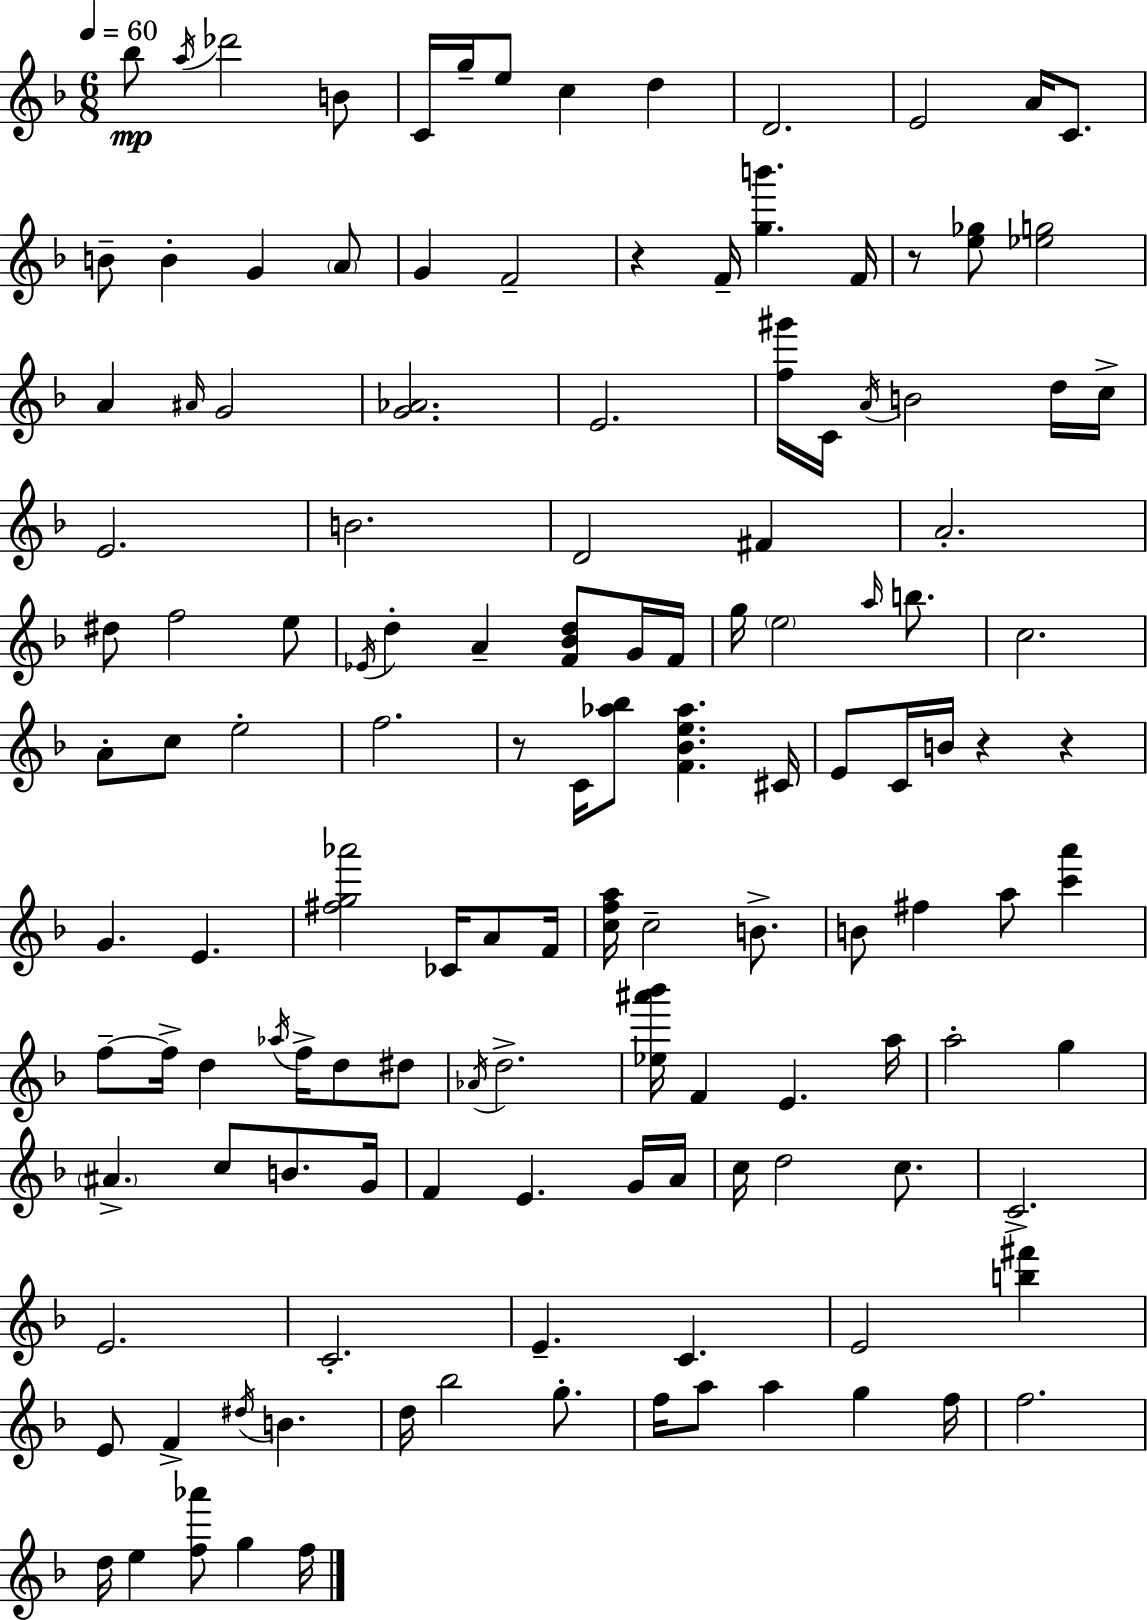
X:1
T:
M:6/8
L:1/8
Q:1/4=60
K:Dm
!mp!b {/a/2} _d'4 =B | C/2 !tenuto!g/2 e c2 d2 | D6 | E4 A/2 C3/2 |
!tenuto!=B .=B2 G2 A | G2 !tenuto!F4 | z2 !tenuto!F/2 [g=b']3 F/2 | z [e_g] [_e=g]4 |
A2 {^A/2} G4 | [G_A]6 | E6 | [f^g']/2 C/2 {/A/2} =B4 d/2 !accent!c/2 |
E6 | =B6 | D4 ^F2 | .A6 |
^d f4 e | {/_E/2} .d2 !tenuto!A2 [FBd] G/2 F/2 | g/2 e4 {a/2} =b3/2 | c6 |
.A c .e4 | f6 | z C/2 [_ab] [FBe_a]3 ^C/2 | E C/2 =B/2 z2 z2 |
G3 E3 | [^fg_a']4 _C/2 =A =F/2 | [cfa]/2 !tenuto!c4 !accent!=B3/2 | =B ^f2 a [c'a']2 |
!tenuto!f- !accent!f/2 d2 {/_a/2} !accent!f/2 d ^d | {/_A/2} !accent!d6 | [_e^a'b']/2 F2 =E3 =a/2 | .a4 g2 |
!accent!^A3 c =B3/2 G/2 | F2 E3 G/2 A/2 | c/2 d4 c3/2 | !accent!C6 |
E6 | .C6 | !tenuto!E3 C3 | E4 [=b^f']2 |
E !accent!F2 {/^d/2} =B3 | d/2 b4 .g3/2 | f/2 a a2 g2 f/2 | f6 |
d/2 e2 [f_a'] g2 f/2 |]